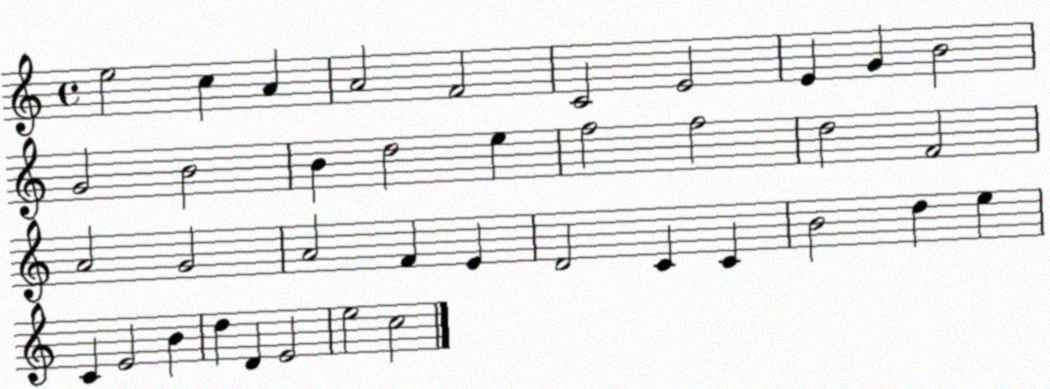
X:1
T:
M:C
L:1/8
K:C
e4 c2 A2 | A4 F4 | C4 E4 | E2 G2 B4 |
G4 B4 | B2 d4 e2 | f4 f4 | d4 F4 |
A4 G4 | A4 F2 E2 | D4 C2 C2 | B4 d2 e2 |
C2 E4 B2 | d2 D2 E4 | e4 c4 |]